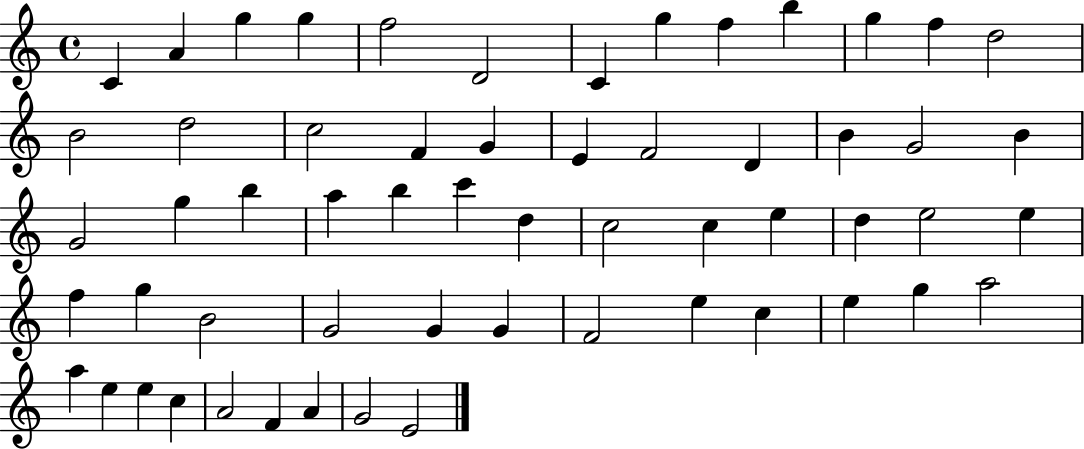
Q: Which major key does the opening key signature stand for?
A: C major